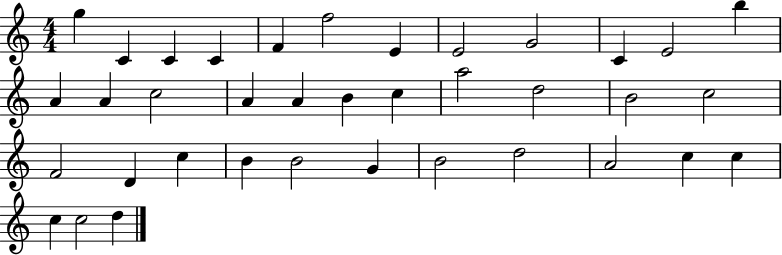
X:1
T:
M:4/4
L:1/8
K:C
g2 C2 C2 C2 | F2 f4 E2 | E4 G4 | C2 E4 b2 |
A2 A2 c4 | A2 A2 B2 c2 | a4 d4 | B4 c4 |
F4 D2 c2 | B2 B4 G2 | B4 d4 | A4 c2 c2 |
c2 c4 d2 |]